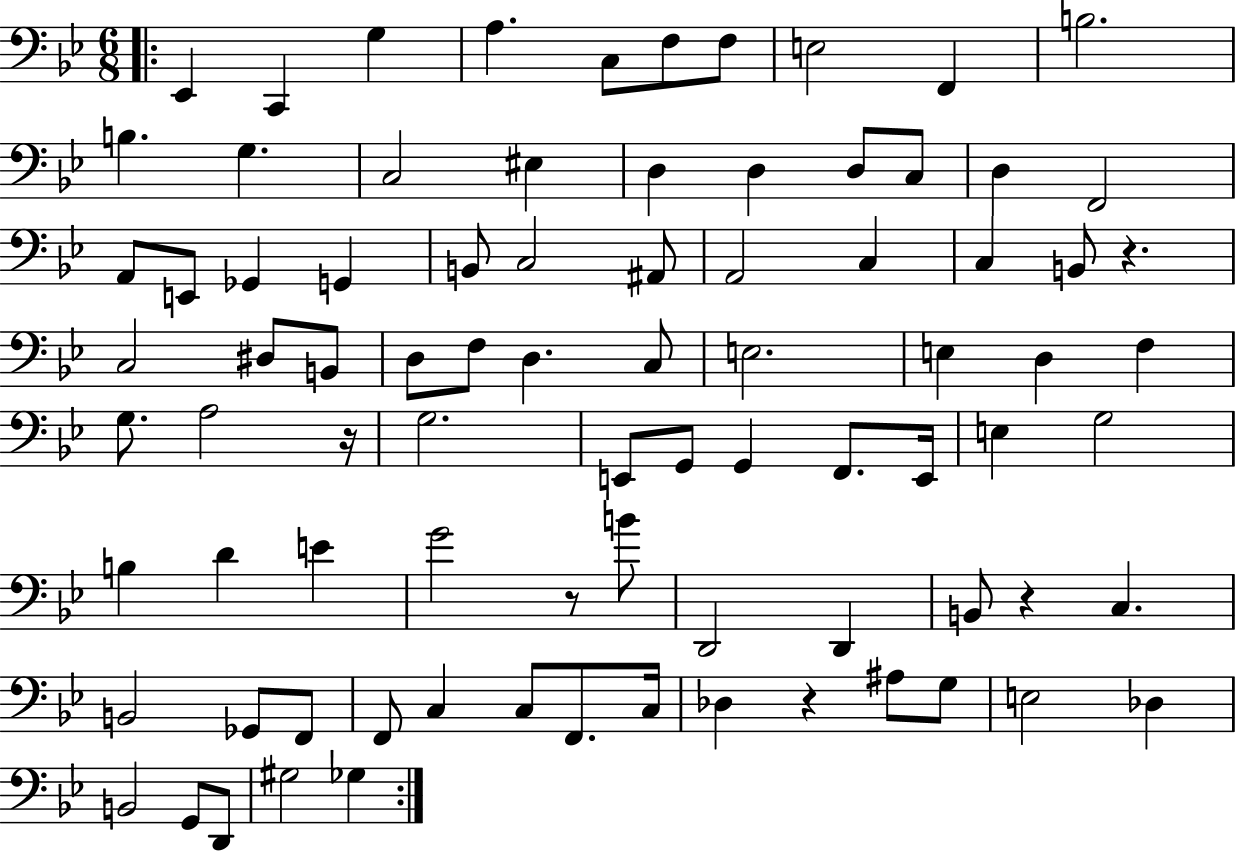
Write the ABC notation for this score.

X:1
T:
M:6/8
L:1/8
K:Bb clef=bass
|: E,,2 C,,2 G,2 | A,3 C, F, F, | =E,4 F,,2 | =B,6 |
=B,3 G,3 | C,4 ^E,2 | D,2 D,2 D, C, | D,2 F,,4 |
A,, =E,, _G,,2 =G,,2 | =B,, C,4 ^A,, | A,,4 C,2 | C,2 =B,, z3 |
C,4 ^D, =B,, | D, F, D,3 C, | =E,6 | =E,2 D,2 F,2 |
G,3/2 A,4 z/2 | G,6 | =E,, G,, G,,2 F,,3/2 =E,,/2 | =E,2 G,4 |
=B,2 D2 =E2 | G4 z =B | D,,4 D,,2 | =B,, z2 C,3 |
=B,,4 _G,, F,, | F,, C,2 C, F,,3/2 C,/2 | _D,2 z2 ^A, G, | =E,4 _D,2 |
=B,,4 G,, D,, | ^G,4 _G,2 :|